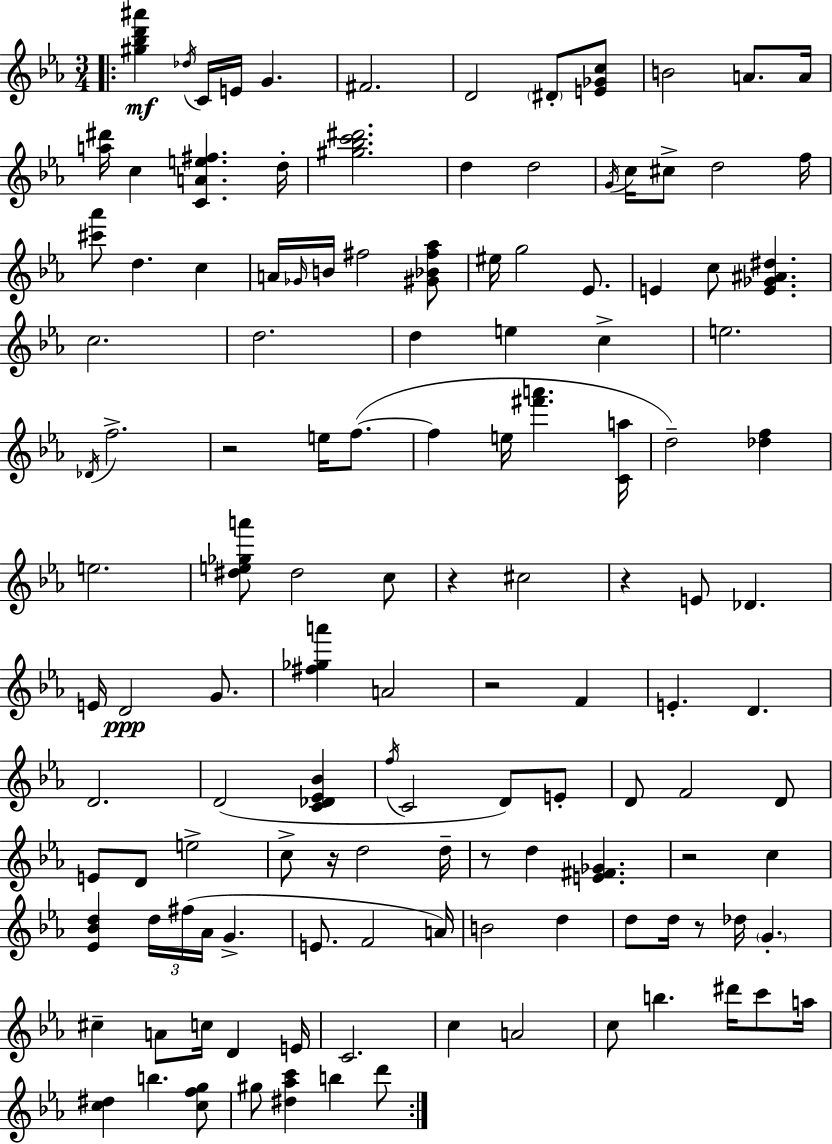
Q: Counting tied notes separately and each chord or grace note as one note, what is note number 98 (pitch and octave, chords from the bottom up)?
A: D5